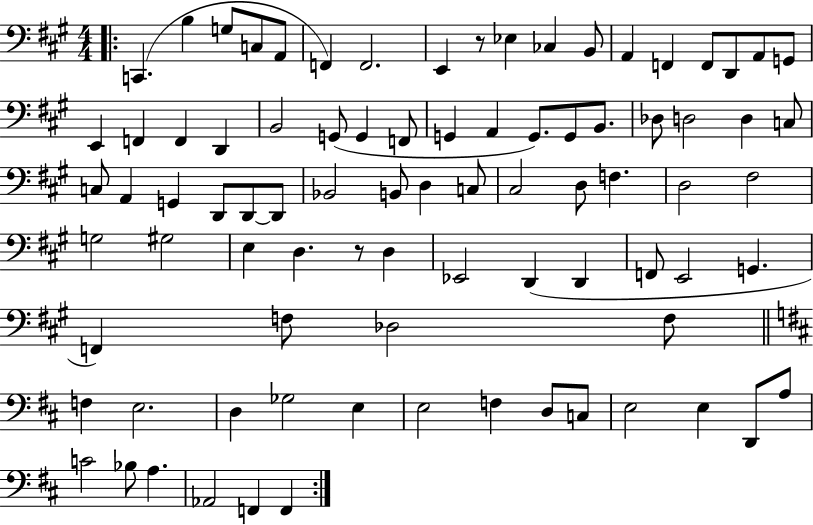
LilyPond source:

{
  \clef bass
  \numericTimeSignature
  \time 4/4
  \key a \major
  \repeat volta 2 { \bar ".|:" c,4.( b4 g8 c8 a,8 | f,4) f,2. | e,4 r8 ees4 ces4 b,8 | a,4 f,4 f,8 d,8 a,8 g,8 | \break e,4 f,4 f,4 d,4 | b,2 g,8( g,4 f,8 | g,4 a,4 g,8.) g,8 b,8. | des8 d2 d4 c8 | \break c8 a,4 g,4 d,8 d,8~ d,8 | bes,2 b,8 d4 c8 | cis2 d8 f4. | d2 fis2 | \break g2 gis2 | e4 d4. r8 d4 | ees,2 d,4( d,4 | f,8 e,2 g,4. | \break f,4) f8 des2 f8 | \bar "||" \break \key d \major f4 e2. | d4 ges2 e4 | e2 f4 d8 c8 | e2 e4 d,8 a8 | \break c'2 bes8 a4. | aes,2 f,4 f,4 | }
}